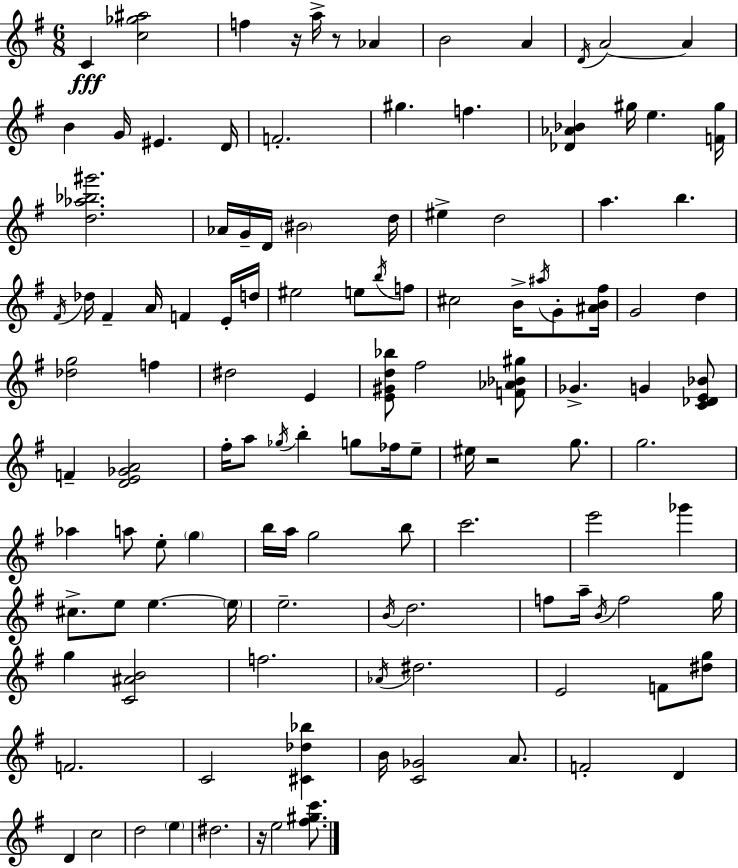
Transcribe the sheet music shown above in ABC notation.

X:1
T:
M:6/8
L:1/8
K:Em
!fff!C2 [c_g^a]4 | =f2 z/2 !accent!a/2 z _A2 | B4 A2 | {/D/2} A4- A2 |
B2 G/2 ^E3 D/2 | .=F6 | ^g3 =f3 | [_D_A_B]2 ^g/2 e3 [=F^g]/2 |
[d_a_b^g']6 | _A/2 !tenuto!G/2 D/2 ^B4 d/2 | !accent!^e2 d4 | a3 b3 |
{/F/2} _d/2 !tenuto!F2 A/2 =F2 .E/2 =d/2 | ^e4 =e {/b/2} =f | ^c4 !accent!B/2 {/^a/2} .G [^ABf]/2 | G4 d2 |
[_dg]4 =f2 | ^d4 E2 | [E^Gd_b] f4 [=F_A_B^g] | !accent!_G3 =G2 [C_DE_B] |
!tenuto!=F2 [DE_GA]4 | .f/2 a {/_g/2} .b2 =g _f/2 !tenuto!e | ^e/2 z4 g3/2 | g6 |
_a2 =a .e g2 | b/2 a/2 g4 b | c'6 | e'4 _g'2 |
!accent!^c3/2 e e3- e/2 | !tenuto!e6 | {/B/2} d6 | =f !tenuto!a/2 {/B/2} =f4 g/2 |
g2 [C^AB]4 | =f6 | {/_A/2} ^d6 | E4 =F [^dg] |
=F6 | C4 [^C_d_b]2 | B/2 [C_G]4 A3/2 | .=F4 D2 |
D2 c4 | d4 e2 | ^d6 | z/2 e4 [f^gc']3/2 |]